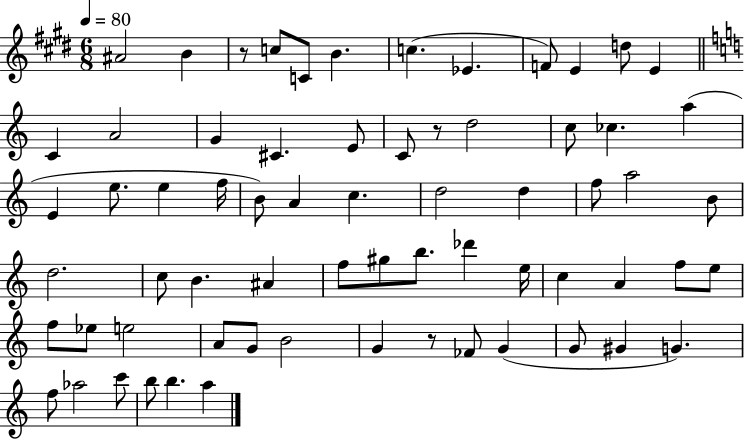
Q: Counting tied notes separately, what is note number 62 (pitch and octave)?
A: B5